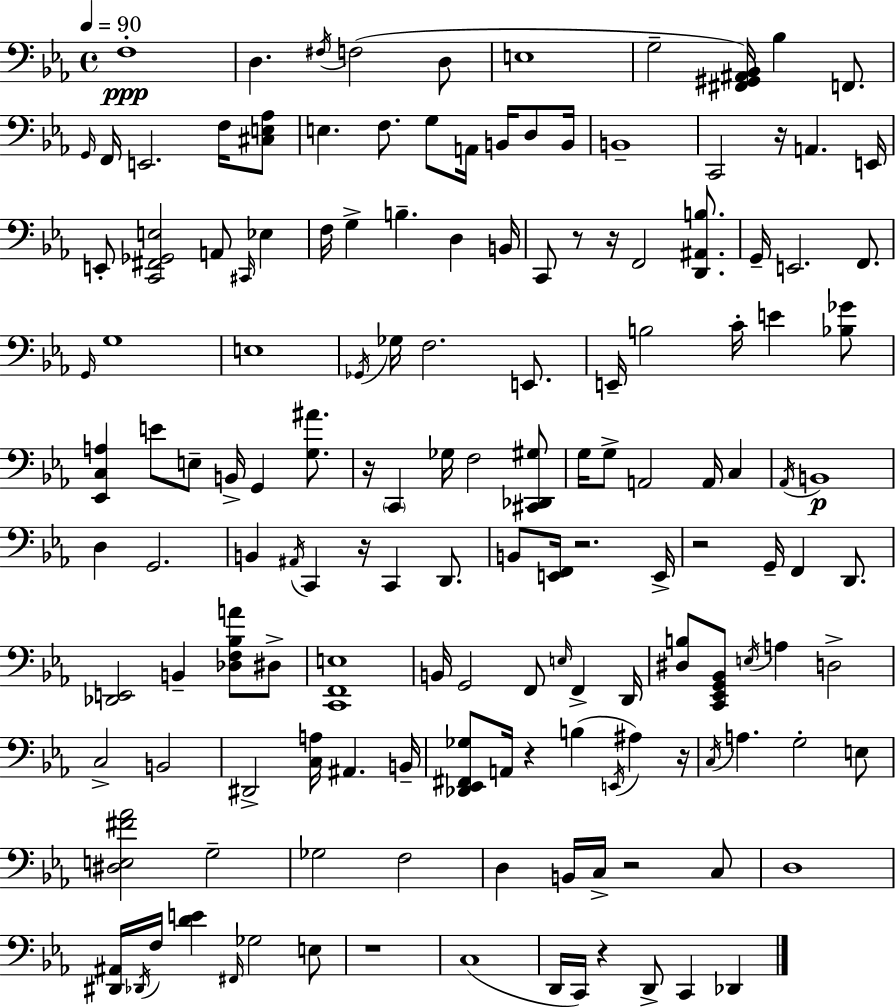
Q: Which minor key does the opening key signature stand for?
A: C minor